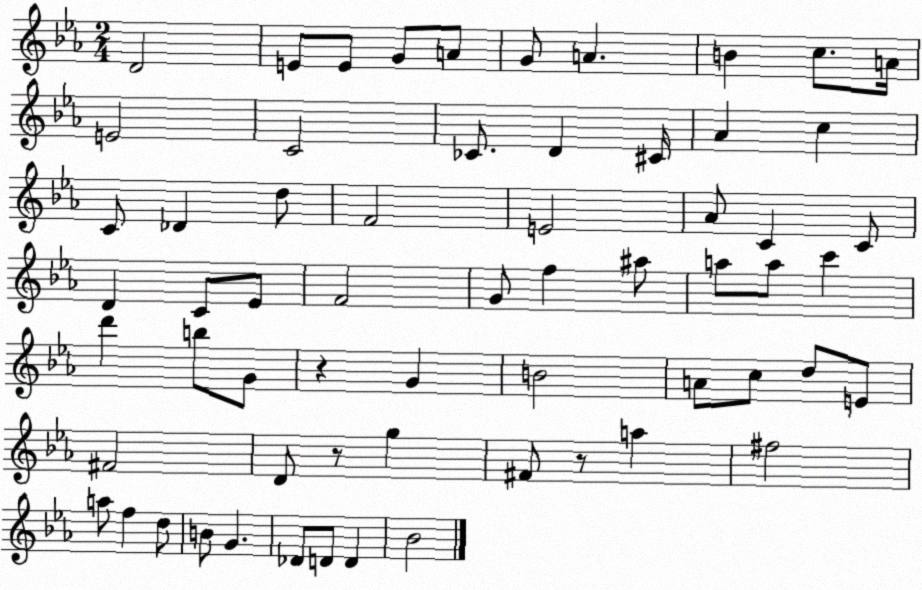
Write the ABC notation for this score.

X:1
T:
M:2/4
L:1/8
K:Eb
D4 | =E =E G =A | G =A3 | =B2 c3/2 =A/2 |
=E4 | C4 | _C3/2 D2 ^C/2 | A2 c2 |
C _D2 =d | F4 | =E4 | A C2 C |
D2 C E | F4 | G f2 ^a | =a =a c'2 |
d'2 =b G | z2 G2 | =B4 | =A c d =E |
^F4 | D z g2 | ^F z =a2 | ^f4 |
=a f2 d | =B G3 | _D =D =D2 | B4 |]